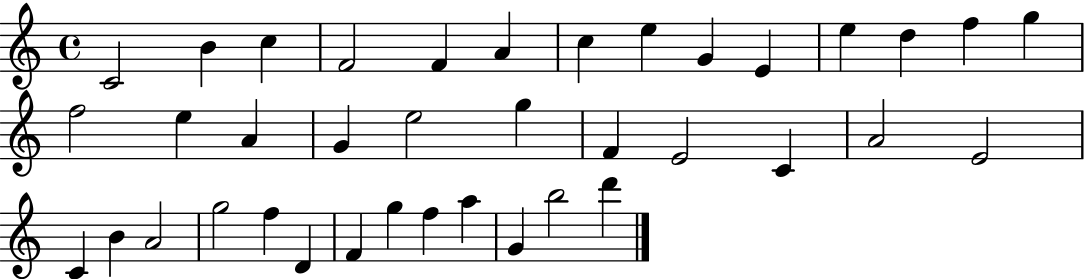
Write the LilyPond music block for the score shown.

{
  \clef treble
  \time 4/4
  \defaultTimeSignature
  \key c \major
  c'2 b'4 c''4 | f'2 f'4 a'4 | c''4 e''4 g'4 e'4 | e''4 d''4 f''4 g''4 | \break f''2 e''4 a'4 | g'4 e''2 g''4 | f'4 e'2 c'4 | a'2 e'2 | \break c'4 b'4 a'2 | g''2 f''4 d'4 | f'4 g''4 f''4 a''4 | g'4 b''2 d'''4 | \break \bar "|."
}